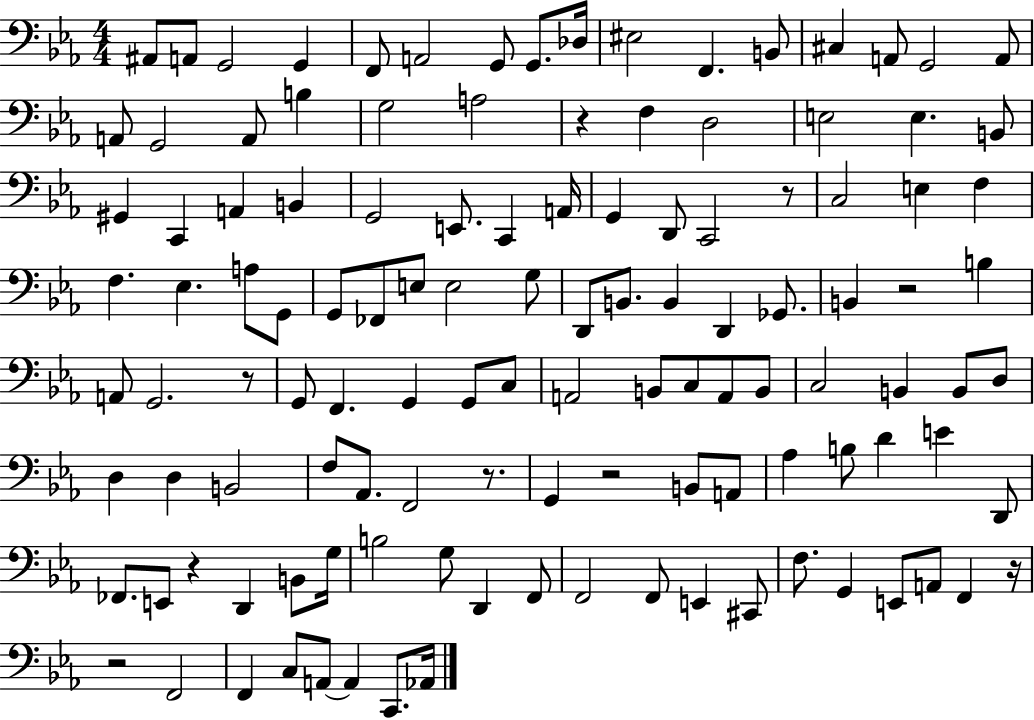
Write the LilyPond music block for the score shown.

{
  \clef bass
  \numericTimeSignature
  \time 4/4
  \key ees \major
  ais,8 a,8 g,2 g,4 | f,8 a,2 g,8 g,8. des16 | eis2 f,4. b,8 | cis4 a,8 g,2 a,8 | \break a,8 g,2 a,8 b4 | g2 a2 | r4 f4 d2 | e2 e4. b,8 | \break gis,4 c,4 a,4 b,4 | g,2 e,8. c,4 a,16 | g,4 d,8 c,2 r8 | c2 e4 f4 | \break f4. ees4. a8 g,8 | g,8 fes,8 e8 e2 g8 | d,8 b,8. b,4 d,4 ges,8. | b,4 r2 b4 | \break a,8 g,2. r8 | g,8 f,4. g,4 g,8 c8 | a,2 b,8 c8 a,8 b,8 | c2 b,4 b,8 d8 | \break d4 d4 b,2 | f8 aes,8. f,2 r8. | g,4 r2 b,8 a,8 | aes4 b8 d'4 e'4 d,8 | \break fes,8. e,8 r4 d,4 b,8 g16 | b2 g8 d,4 f,8 | f,2 f,8 e,4 cis,8 | f8. g,4 e,8 a,8 f,4 r16 | \break r2 f,2 | f,4 c8 a,8~ a,4 c,8. aes,16 | \bar "|."
}